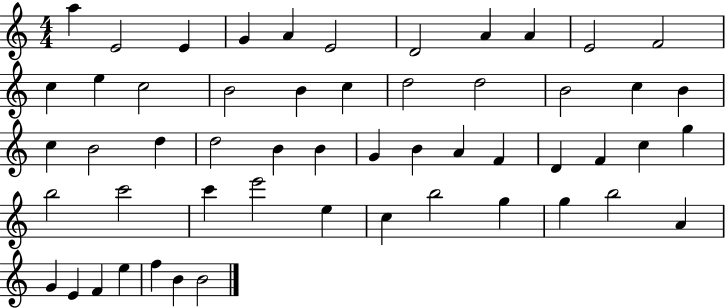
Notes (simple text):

A5/q E4/h E4/q G4/q A4/q E4/h D4/h A4/q A4/q E4/h F4/h C5/q E5/q C5/h B4/h B4/q C5/q D5/h D5/h B4/h C5/q B4/q C5/q B4/h D5/q D5/h B4/q B4/q G4/q B4/q A4/q F4/q D4/q F4/q C5/q G5/q B5/h C6/h C6/q E6/h E5/q C5/q B5/h G5/q G5/q B5/h A4/q G4/q E4/q F4/q E5/q F5/q B4/q B4/h